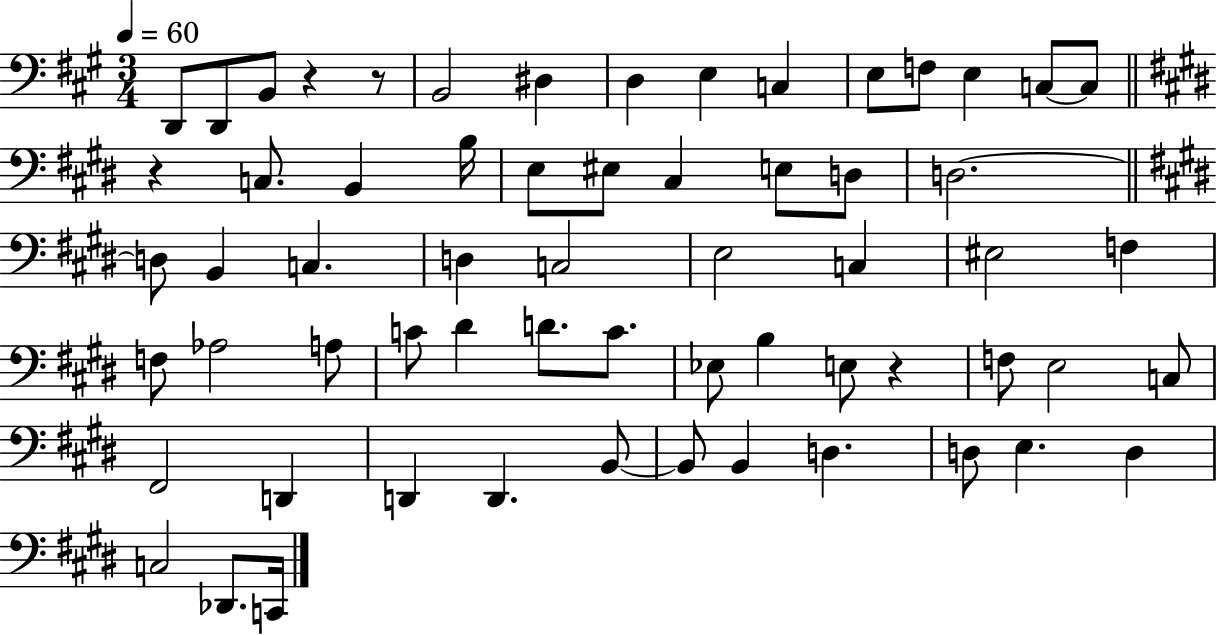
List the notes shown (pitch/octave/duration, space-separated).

D2/e D2/e B2/e R/q R/e B2/h D#3/q D3/q E3/q C3/q E3/e F3/e E3/q C3/e C3/e R/q C3/e. B2/q B3/s E3/e E#3/e C#3/q E3/e D3/e D3/h. D3/e B2/q C3/q. D3/q C3/h E3/h C3/q E#3/h F3/q F3/e Ab3/h A3/e C4/e D#4/q D4/e. C4/e. Eb3/e B3/q E3/e R/q F3/e E3/h C3/e F#2/h D2/q D2/q D2/q. B2/e B2/e B2/q D3/q. D3/e E3/q. D3/q C3/h Db2/e. C2/s